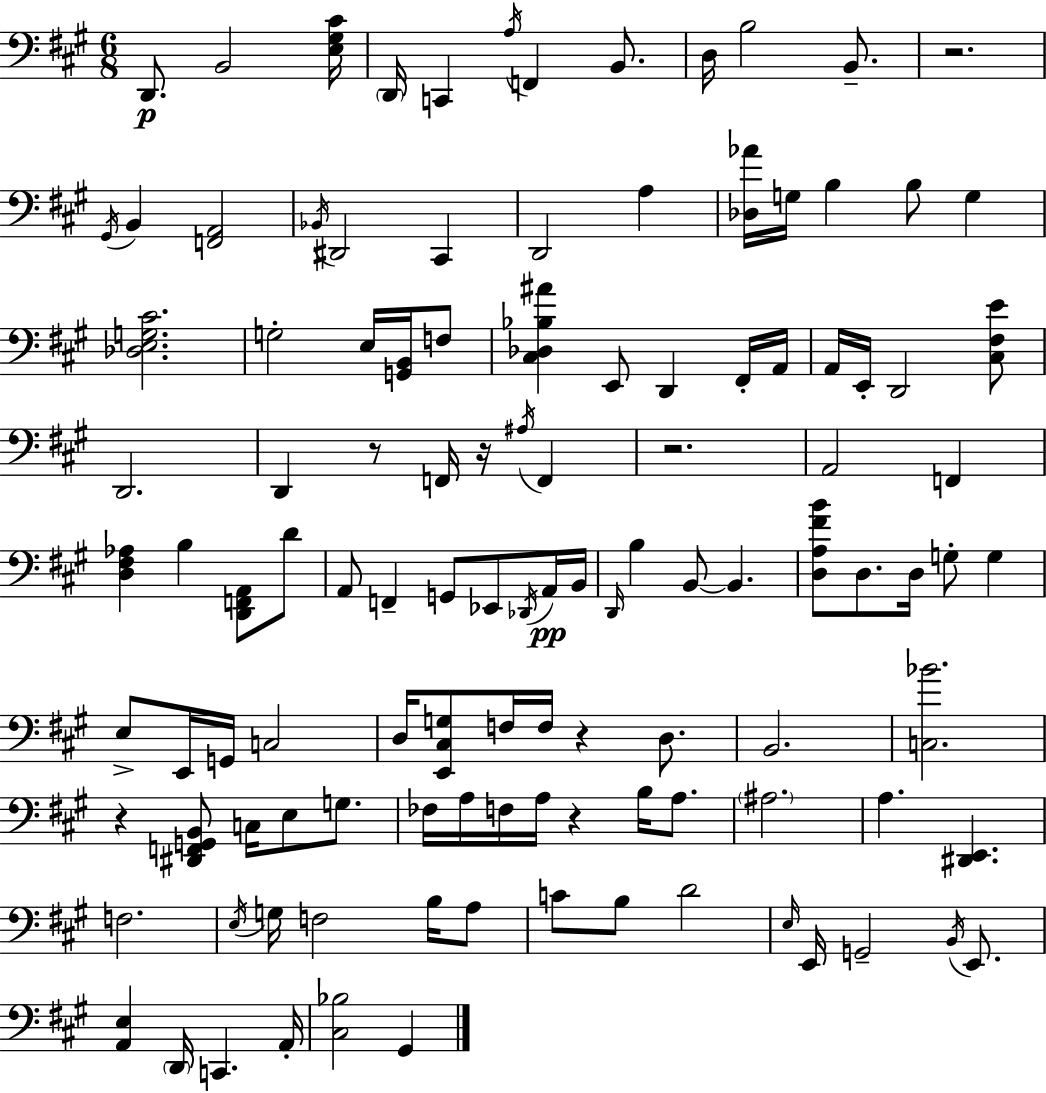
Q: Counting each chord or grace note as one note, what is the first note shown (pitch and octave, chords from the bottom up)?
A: D2